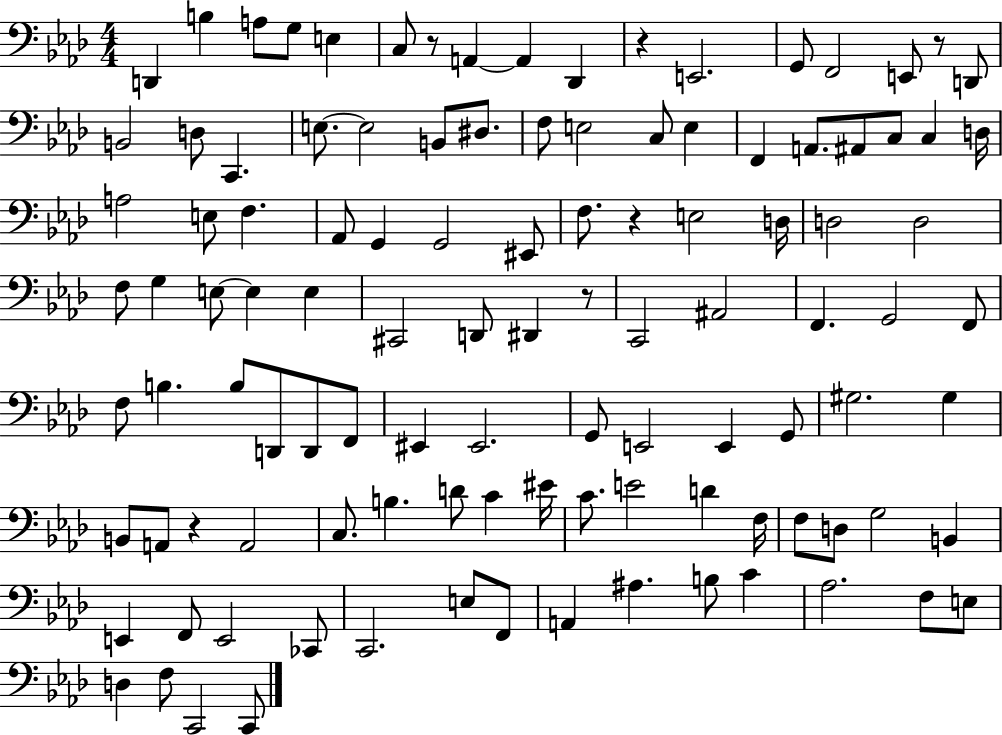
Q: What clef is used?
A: bass